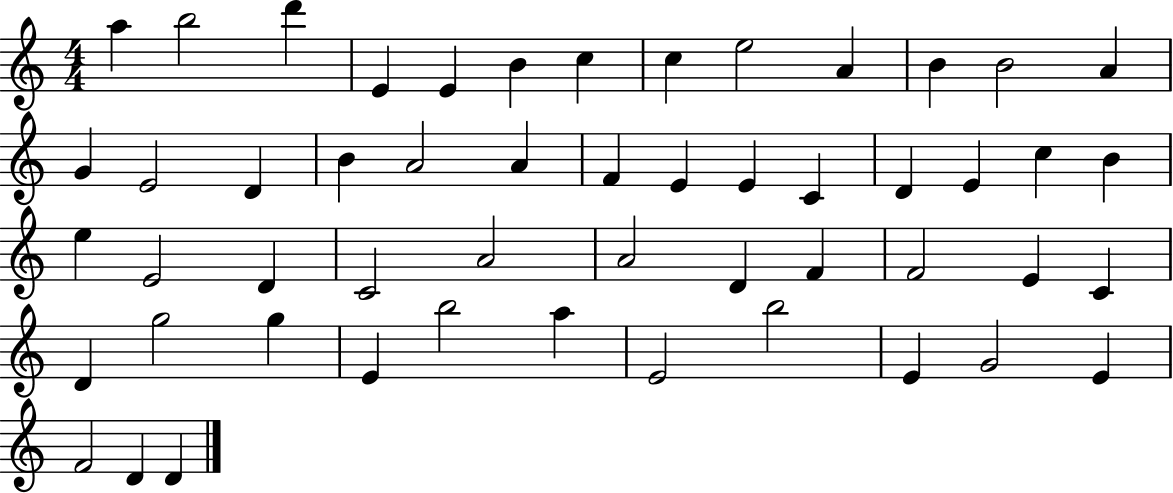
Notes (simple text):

A5/q B5/h D6/q E4/q E4/q B4/q C5/q C5/q E5/h A4/q B4/q B4/h A4/q G4/q E4/h D4/q B4/q A4/h A4/q F4/q E4/q E4/q C4/q D4/q E4/q C5/q B4/q E5/q E4/h D4/q C4/h A4/h A4/h D4/q F4/q F4/h E4/q C4/q D4/q G5/h G5/q E4/q B5/h A5/q E4/h B5/h E4/q G4/h E4/q F4/h D4/q D4/q